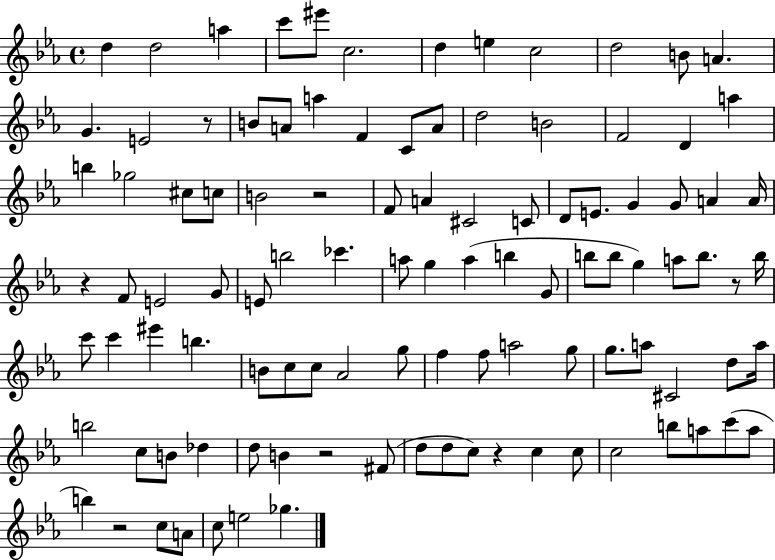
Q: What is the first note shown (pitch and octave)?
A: D5